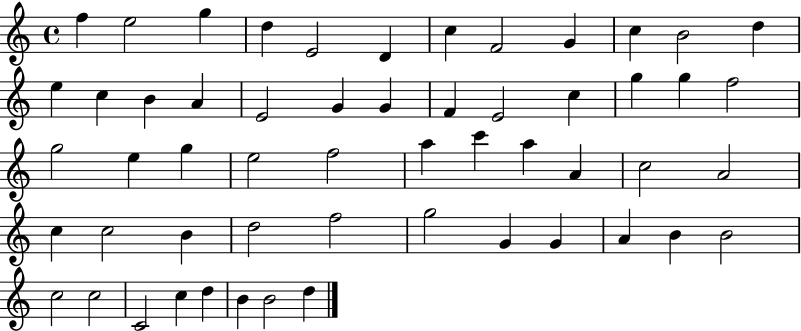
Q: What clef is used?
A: treble